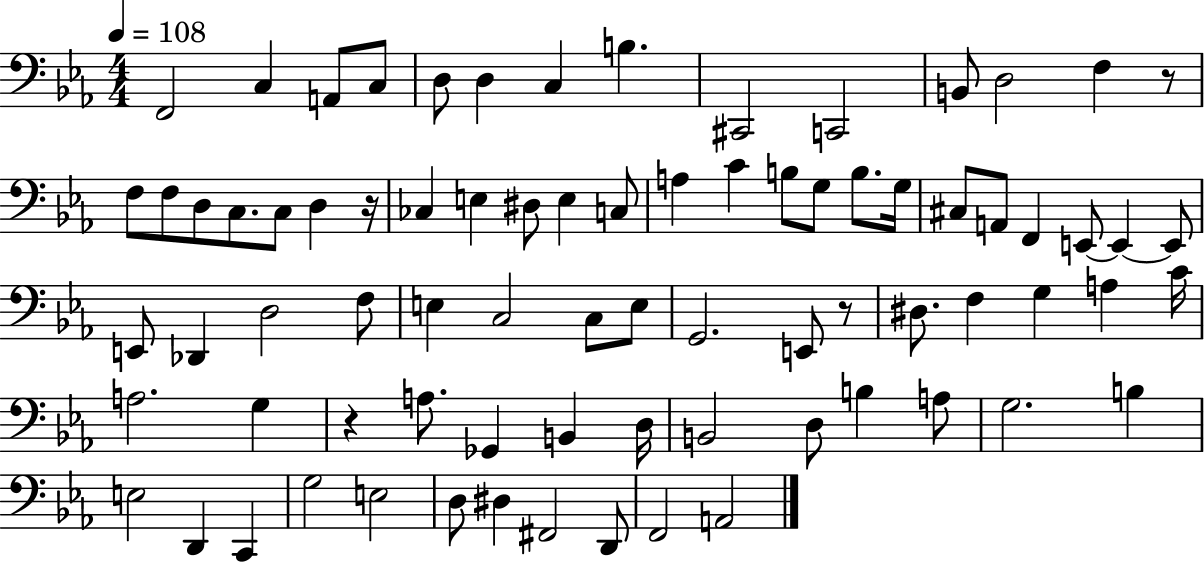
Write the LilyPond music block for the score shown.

{
  \clef bass
  \numericTimeSignature
  \time 4/4
  \key ees \major
  \tempo 4 = 108
  f,2 c4 a,8 c8 | d8 d4 c4 b4. | cis,2 c,2 | b,8 d2 f4 r8 | \break f8 f8 d8 c8. c8 d4 r16 | ces4 e4 dis8 e4 c8 | a4 c'4 b8 g8 b8. g16 | cis8 a,8 f,4 e,8~ e,4~ e,8 | \break e,8 des,4 d2 f8 | e4 c2 c8 e8 | g,2. e,8 r8 | dis8. f4 g4 a4 c'16 | \break a2. g4 | r4 a8. ges,4 b,4 d16 | b,2 d8 b4 a8 | g2. b4 | \break e2 d,4 c,4 | g2 e2 | d8 dis4 fis,2 d,8 | f,2 a,2 | \break \bar "|."
}